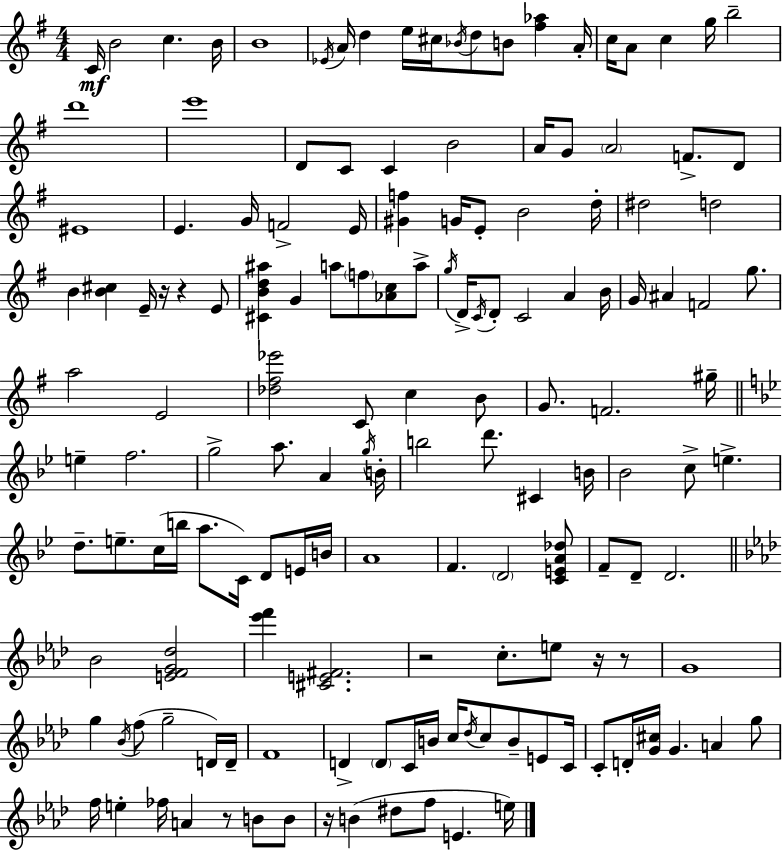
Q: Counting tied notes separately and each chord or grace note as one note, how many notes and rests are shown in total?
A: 151